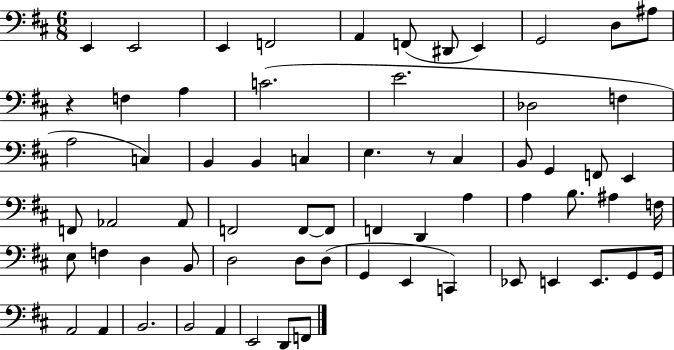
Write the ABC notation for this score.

X:1
T:
M:6/8
L:1/8
K:D clef=bass
E,,2 E,,4 | E,,2 =F,,4 | A,,2 (=F,, ^D,, E,,2) | G,,4 D, ^A, |
z2 =F,2 A,2 | (=C6 | E6 | _D,4 =F,2 |
A,4 =C,2) | B,,2 B,,2 =C,2 | E,3 z C,2 | B,, G,,2 =F,, E,,2 |
=F,, _A,,4 _A,, | =F,,4 =F,,- =F,, | =F,,2 D,,2 A,2 | A,2 B,3/2 ^A,2 =F,/2 |
E, =F,2 D,2 B,, | D,4 D, (D, | G,,2 E,,2 =C,,2) | _E,, =E,,2 =E,,3/2 G,, G,,/2 |
A,,4 A,,2 | B,,6 | B,,4 A,,2 | E,,4 D,, =F,, |]